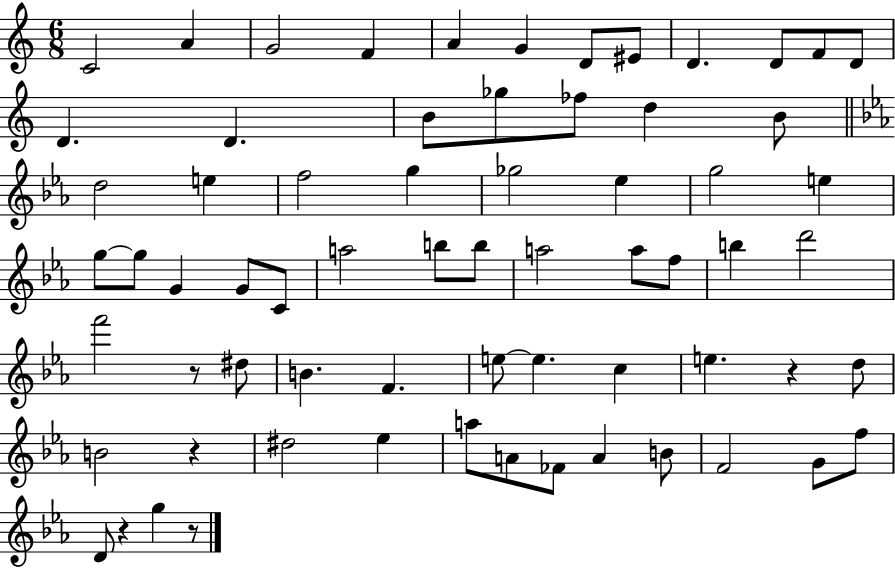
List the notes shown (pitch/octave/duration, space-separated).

C4/h A4/q G4/h F4/q A4/q G4/q D4/e E#4/e D4/q. D4/e F4/e D4/e D4/q. D4/q. B4/e Gb5/e Fb5/e D5/q B4/e D5/h E5/q F5/h G5/q Gb5/h Eb5/q G5/h E5/q G5/e G5/e G4/q G4/e C4/e A5/h B5/e B5/e A5/h A5/e F5/e B5/q D6/h F6/h R/e D#5/e B4/q. F4/q. E5/e E5/q. C5/q E5/q. R/q D5/e B4/h R/q D#5/h Eb5/q A5/e A4/e Fb4/e A4/q B4/e F4/h G4/e F5/e D4/e R/q G5/q R/e